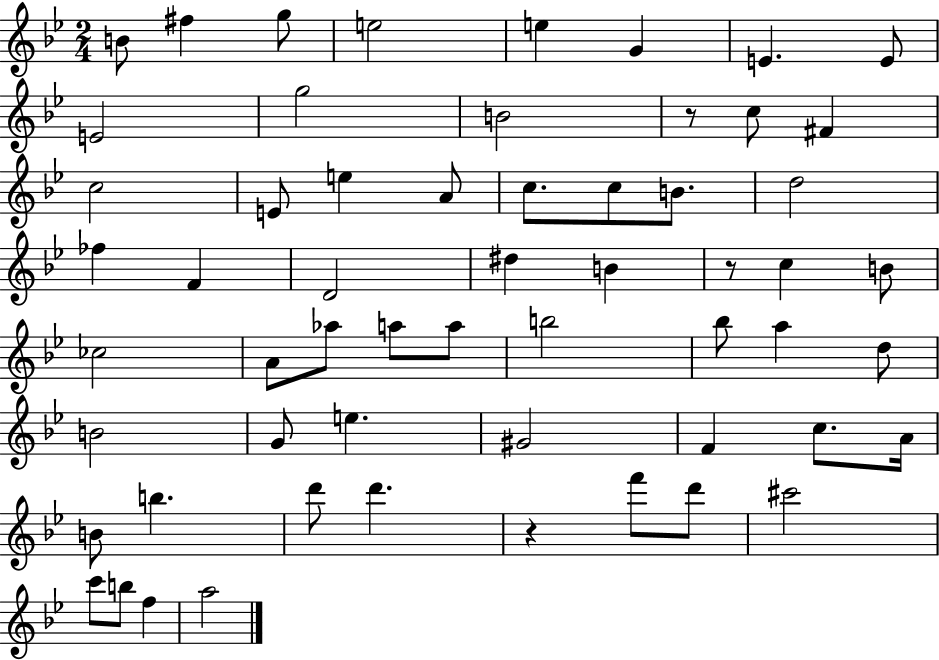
X:1
T:
M:2/4
L:1/8
K:Bb
=B ^f2 g | =e4 | =e2 G2 | =E3 =E |
=E4 | g4 | =B4 | z c ^F2 |
c4 | =E =e2 A | c3/2 c =B3/2 | d4 |
_f2 =F2 | D4 | ^d2 =B2 | z c2 =B |
_c4 | A _a =a =a | =b4 | b a2 d |
=B4 | G =e3 | ^G4 | F2 c3/2 A/2 |
=B =b3 | d' d'3 | z2 f' d' | ^c'4 |
c' =b f2 | a4 |]